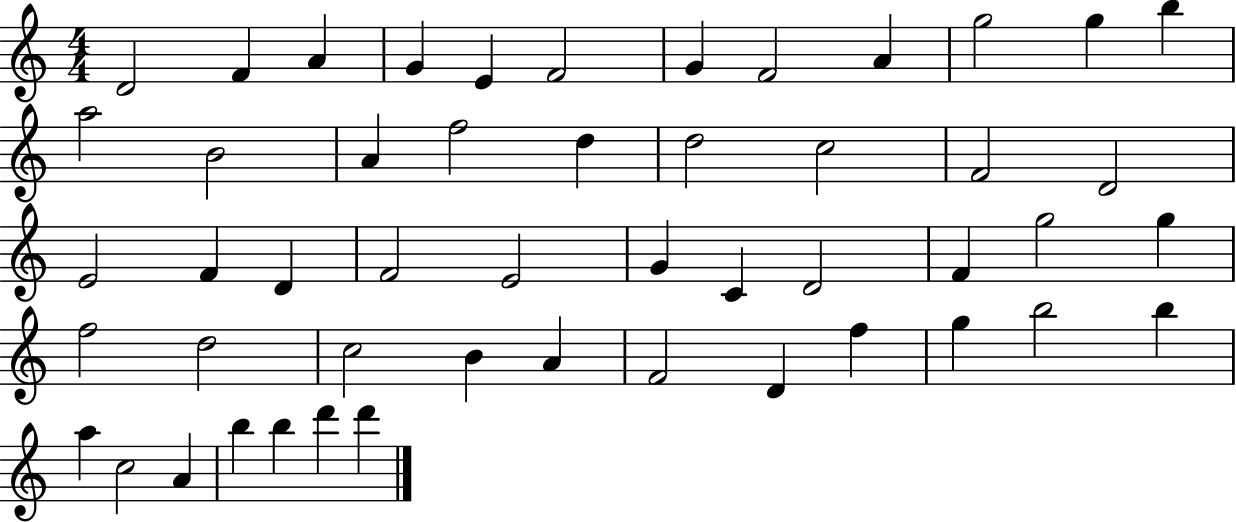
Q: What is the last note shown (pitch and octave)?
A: D6